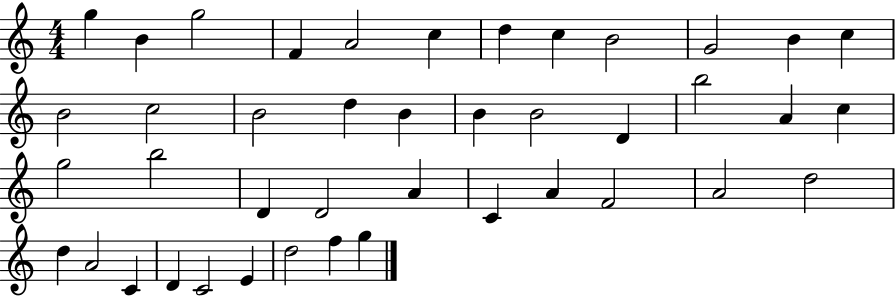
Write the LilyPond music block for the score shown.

{
  \clef treble
  \numericTimeSignature
  \time 4/4
  \key c \major
  g''4 b'4 g''2 | f'4 a'2 c''4 | d''4 c''4 b'2 | g'2 b'4 c''4 | \break b'2 c''2 | b'2 d''4 b'4 | b'4 b'2 d'4 | b''2 a'4 c''4 | \break g''2 b''2 | d'4 d'2 a'4 | c'4 a'4 f'2 | a'2 d''2 | \break d''4 a'2 c'4 | d'4 c'2 e'4 | d''2 f''4 g''4 | \bar "|."
}